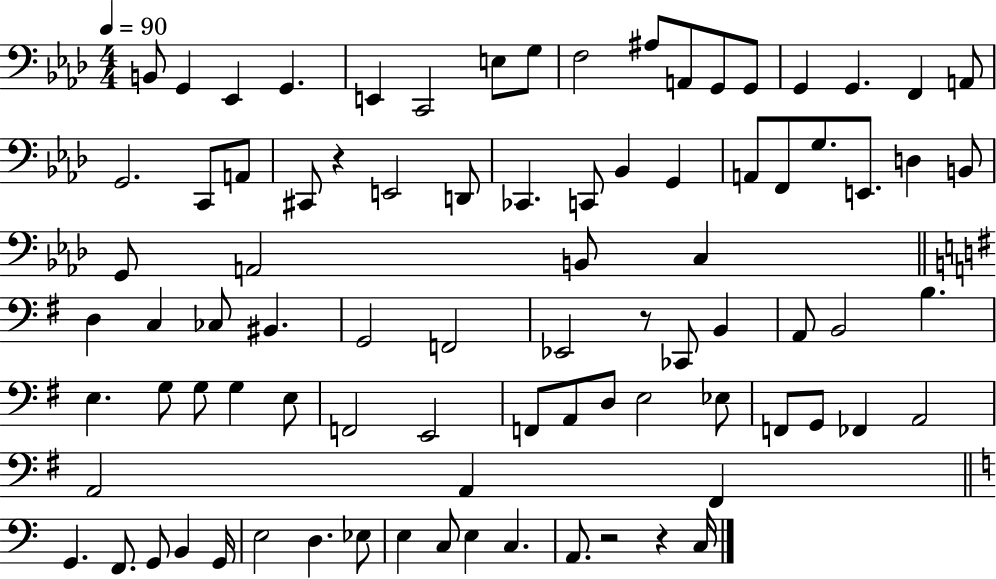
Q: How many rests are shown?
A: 4